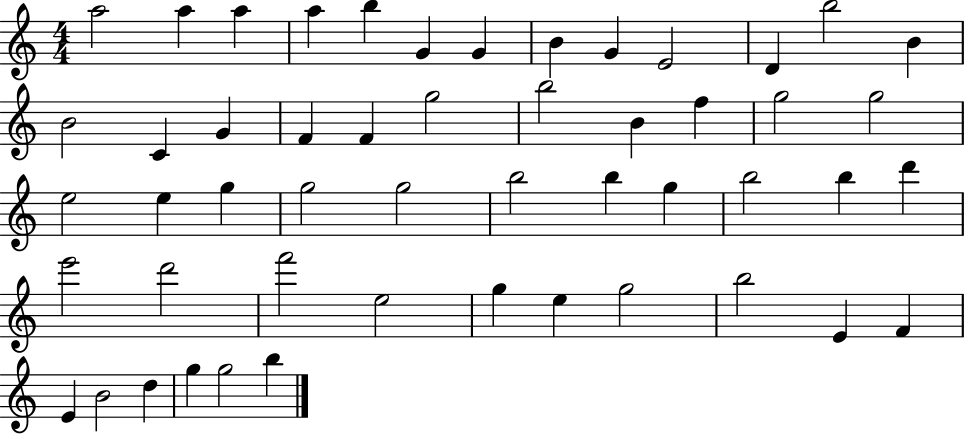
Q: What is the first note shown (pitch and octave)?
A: A5